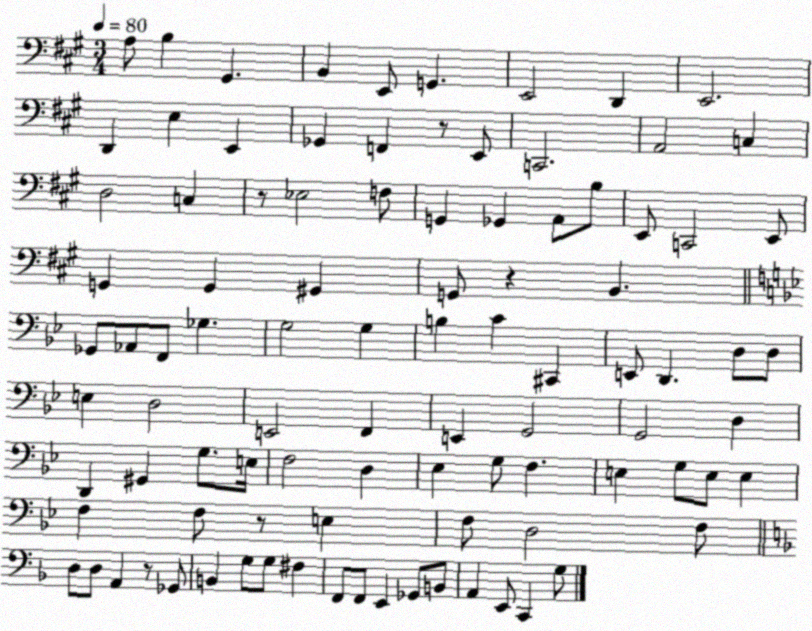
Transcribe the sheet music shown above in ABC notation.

X:1
T:
M:3/4
L:1/8
Q:1/4=80
K:A clef=bass
A, B,2 G,,3 | B,,2 E,, =G,,3 | E,,4 D,,2 | E,,6 |
D,,2 E,2 E,,2 | _G,,2 =F,,2 z E,, | =C,,6 | A,,4 =C,2 |
D,4 =C,2 | z _E,4 =F, | =G,,2 _G,,2 A,, B, | E,, =C,,4 E,, |
=G,,2 =G,,2 ^G,,2 | =G,, z2 B,,3 ||
K:Gm clef=bass
_G,, _A,, F,, _G,3 | G,4 G,2 | =B,2 C2 ^C,,2 | =E,, D,,3 D, D, |
=E,2 D,4 | =E,,4 F,,2 | =E,,2 G,,4 | G,,4 D,2 |
D,,2 ^G,,2 =G,3/2 =E,/2 | F,4 D,2 | E,2 G, F,3 | =E,2 G, =E, =E,2 |
F,2 F, z =E,2 | F, D,4 F, ||
K:F clef=bass
D, D, A,,2 z _G,, | =B,,2 G, G, ^F,2 | F,, F,, E,,2 _G,, =B,, | A,,2 E,, C,,2 G, |]